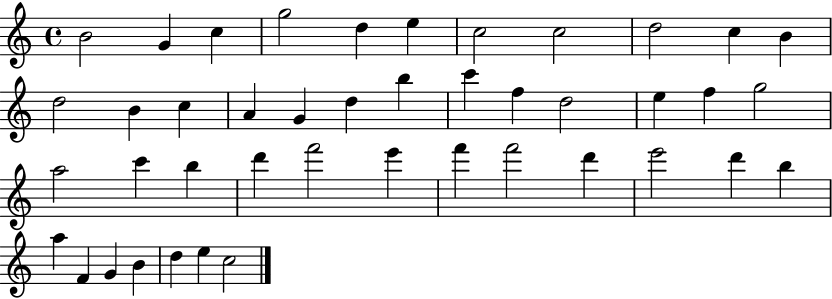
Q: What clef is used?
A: treble